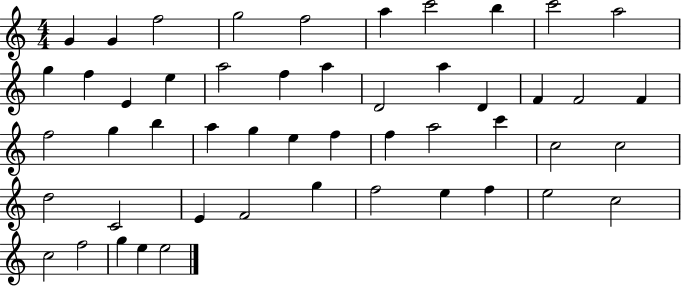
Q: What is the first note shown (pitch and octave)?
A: G4